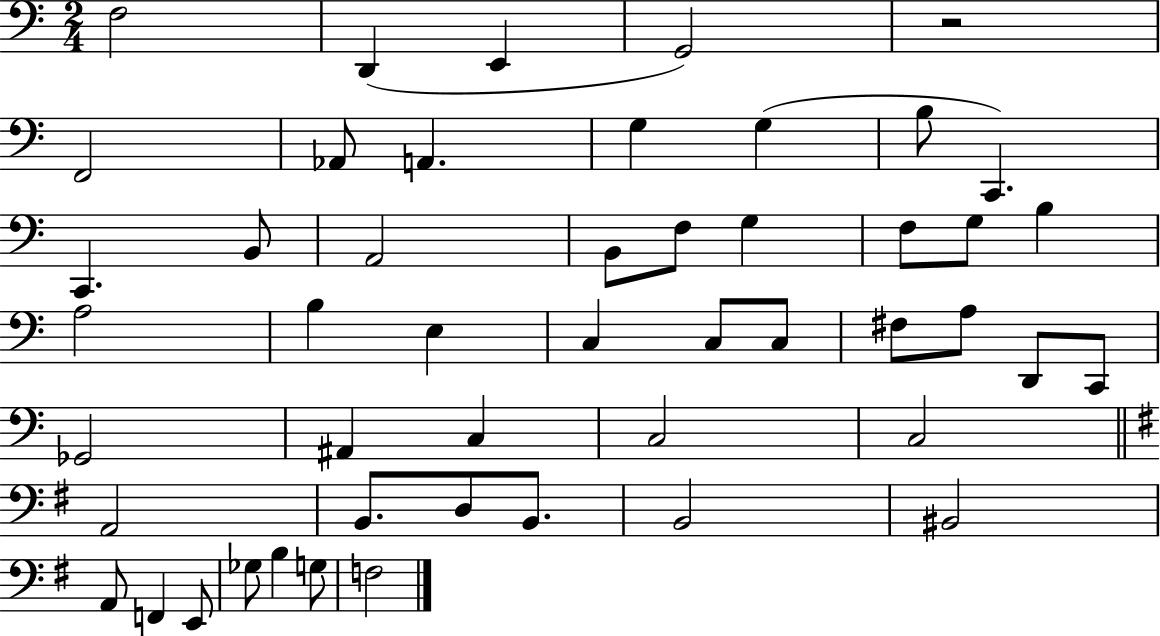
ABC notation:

X:1
T:
M:2/4
L:1/8
K:C clef=bass
F,4 | (D,,2 E,,2 | G,,4) | z4 |
F,,4 | _A,, =A,,3 | G,2 (G,2 | B, C,,3) |
C,,3 B,, | A,,4 | B,, F, G,2 | F, G, B,2 |
A,4 | B,2 E,2 | C,2 C, C, | ^F, A, D,, C,, |
_G,,4 | ^A,,2 C,2 | C,4 | C,4 ||
K:G clef=bass
A,,4 | B,,3/2 D, B,,3/2 | B,,4 | ^B,,4 |
A,, =F,,2 E,, | _G, B,2 =G, | =F,4 |]